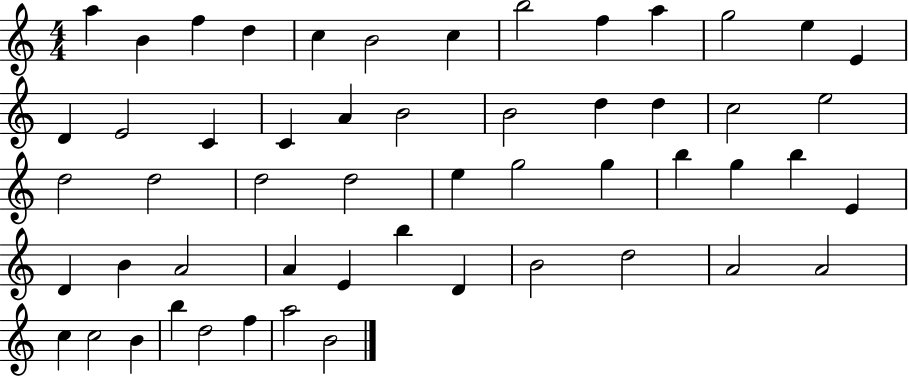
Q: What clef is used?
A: treble